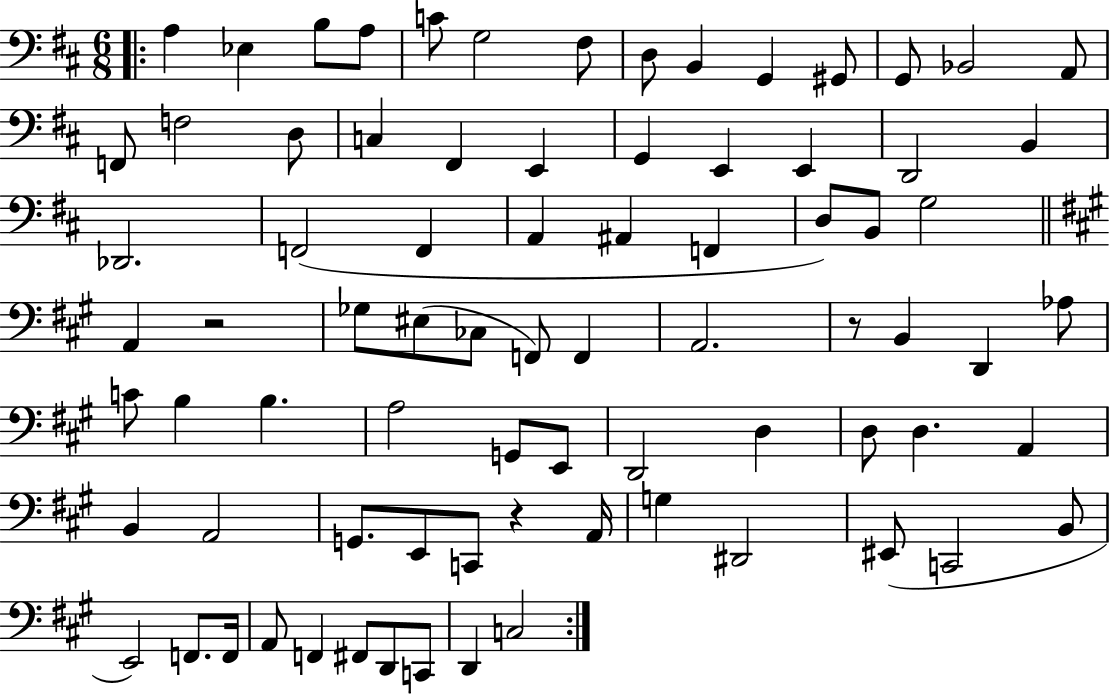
{
  \clef bass
  \numericTimeSignature
  \time 6/8
  \key d \major
  \repeat volta 2 { \bar ".|:" a4 ees4 b8 a8 | c'8 g2 fis8 | d8 b,4 g,4 gis,8 | g,8 bes,2 a,8 | \break f,8 f2 d8 | c4 fis,4 e,4 | g,4 e,4 e,4 | d,2 b,4 | \break des,2. | f,2( f,4 | a,4 ais,4 f,4 | d8) b,8 g2 | \break \bar "||" \break \key a \major a,4 r2 | ges8 eis8( ces8 f,8) f,4 | a,2. | r8 b,4 d,4 aes8 | \break c'8 b4 b4. | a2 g,8 e,8 | d,2 d4 | d8 d4. a,4 | \break b,4 a,2 | g,8. e,8 c,8 r4 a,16 | g4 dis,2 | eis,8( c,2 b,8 | \break e,2) f,8. f,16 | a,8 f,4 fis,8 d,8 c,8 | d,4 c2 | }
}